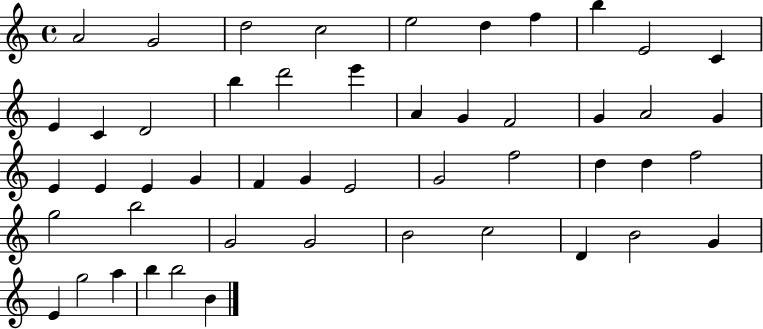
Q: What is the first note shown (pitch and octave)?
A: A4